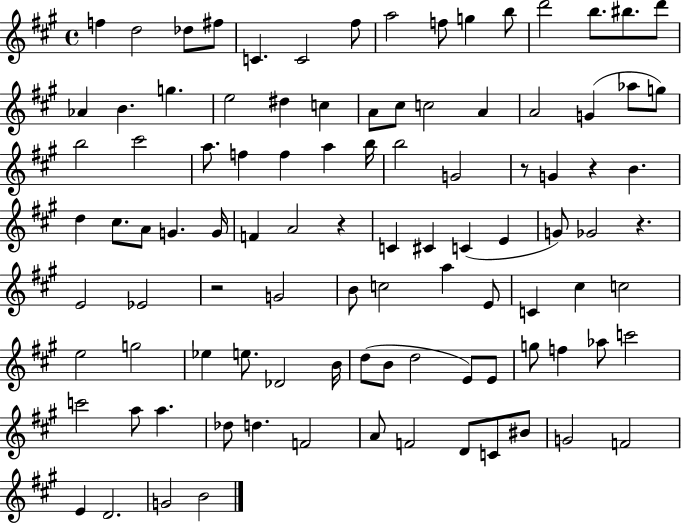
{
  \clef treble
  \time 4/4
  \defaultTimeSignature
  \key a \major
  f''4 d''2 des''8 fis''8 | c'4. c'2 fis''8 | a''2 f''8 g''4 b''8 | d'''2 b''8. bis''8. d'''8 | \break aes'4 b'4. g''4. | e''2 dis''4 c''4 | a'8 cis''8 c''2 a'4 | a'2 g'4( aes''8 g''8) | \break b''2 cis'''2 | a''8. f''4 f''4 a''4 b''16 | b''2 g'2 | r8 g'4 r4 b'4. | \break d''4 cis''8. a'8 g'4. g'16 | f'4 a'2 r4 | c'4 cis'4 c'4( e'4 | g'8) ges'2 r4. | \break e'2 ees'2 | r2 g'2 | b'8 c''2 a''4 e'8 | c'4 cis''4 c''2 | \break e''2 g''2 | ees''4 e''8. des'2 b'16 | d''8( b'8 d''2 e'8) e'8 | g''8 f''4 aes''8 c'''2 | \break c'''2 a''8 a''4. | des''8 d''4. f'2 | a'8 f'2 d'8 c'8 bis'8 | g'2 f'2 | \break e'4 d'2. | g'2 b'2 | \bar "|."
}